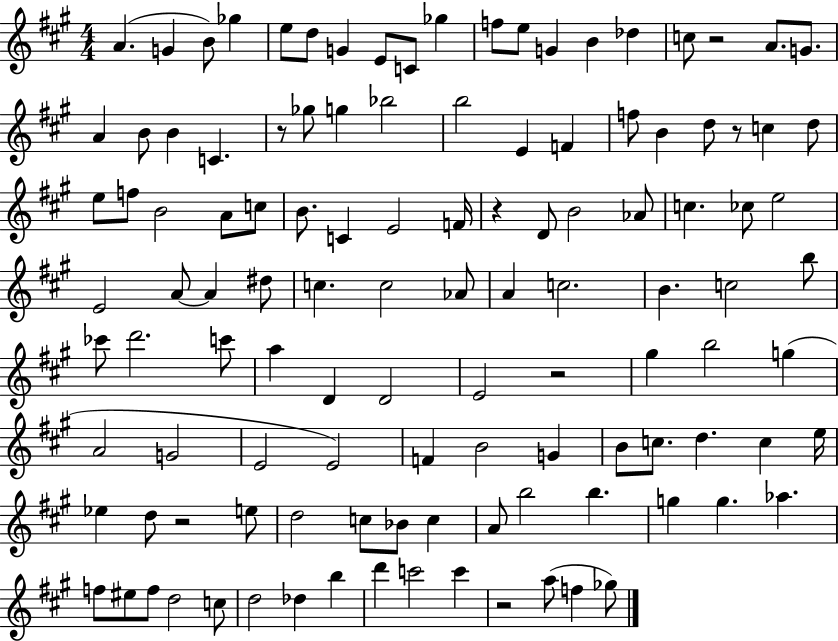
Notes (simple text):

A4/q. G4/q B4/e Gb5/q E5/e D5/e G4/q E4/e C4/e Gb5/q F5/e E5/e G4/q B4/q Db5/q C5/e R/h A4/e. G4/e. A4/q B4/e B4/q C4/q. R/e Gb5/e G5/q Bb5/h B5/h E4/q F4/q F5/e B4/q D5/e R/e C5/q D5/e E5/e F5/e B4/h A4/e C5/e B4/e. C4/q E4/h F4/s R/q D4/e B4/h Ab4/e C5/q. Cb5/e E5/h E4/h A4/e A4/q D#5/e C5/q. C5/h Ab4/e A4/q C5/h. B4/q. C5/h B5/e Cb6/e D6/h. C6/e A5/q D4/q D4/h E4/h R/h G#5/q B5/h G5/q A4/h G4/h E4/h E4/h F4/q B4/h G4/q B4/e C5/e. D5/q. C5/q E5/s Eb5/q D5/e R/h E5/e D5/h C5/e Bb4/e C5/q A4/e B5/h B5/q. G5/q G5/q. Ab5/q. F5/e E#5/e F5/e D5/h C5/e D5/h Db5/q B5/q D6/q C6/h C6/q R/h A5/e F5/q Gb5/e